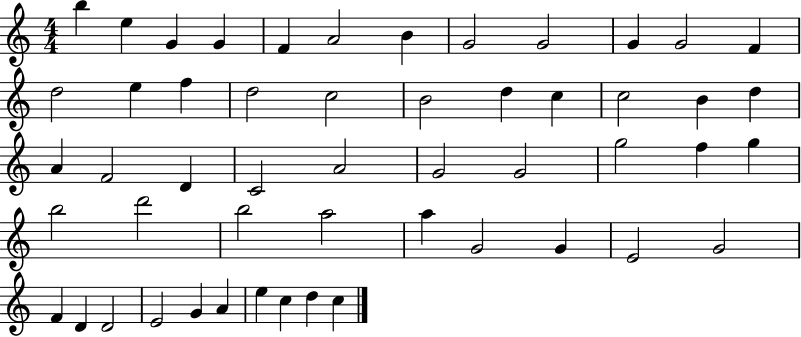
B5/q E5/q G4/q G4/q F4/q A4/h B4/q G4/h G4/h G4/q G4/h F4/q D5/h E5/q F5/q D5/h C5/h B4/h D5/q C5/q C5/h B4/q D5/q A4/q F4/h D4/q C4/h A4/h G4/h G4/h G5/h F5/q G5/q B5/h D6/h B5/h A5/h A5/q G4/h G4/q E4/h G4/h F4/q D4/q D4/h E4/h G4/q A4/q E5/q C5/q D5/q C5/q